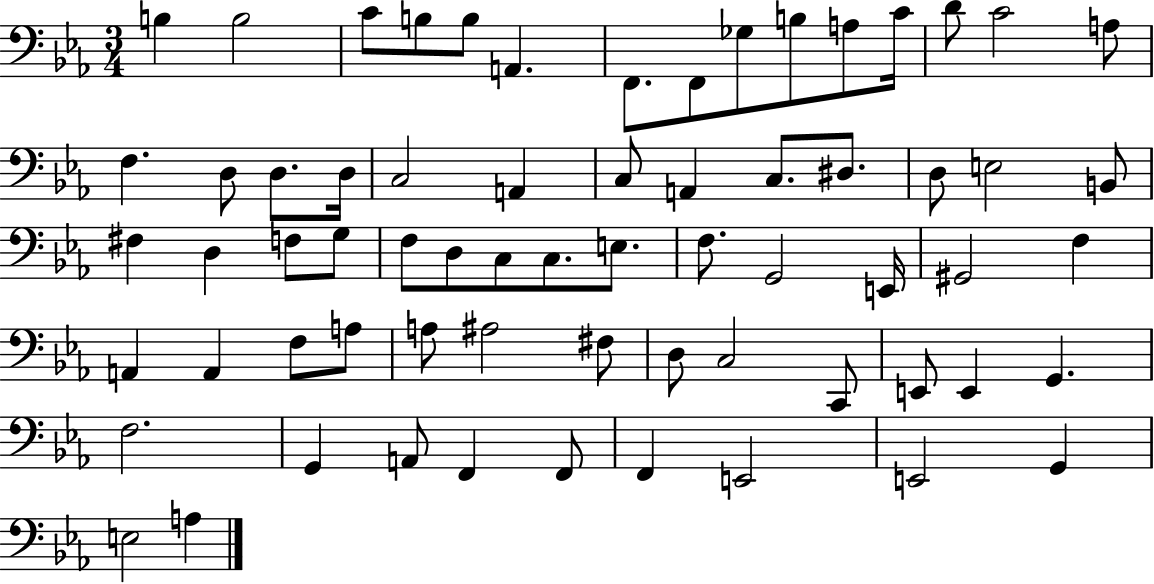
B3/q B3/h C4/e B3/e B3/e A2/q. F2/e. F2/e Gb3/e B3/e A3/e C4/s D4/e C4/h A3/e F3/q. D3/e D3/e. D3/s C3/h A2/q C3/e A2/q C3/e. D#3/e. D3/e E3/h B2/e F#3/q D3/q F3/e G3/e F3/e D3/e C3/e C3/e. E3/e. F3/e. G2/h E2/s G#2/h F3/q A2/q A2/q F3/e A3/e A3/e A#3/h F#3/e D3/e C3/h C2/e E2/e E2/q G2/q. F3/h. G2/q A2/e F2/q F2/e F2/q E2/h E2/h G2/q E3/h A3/q